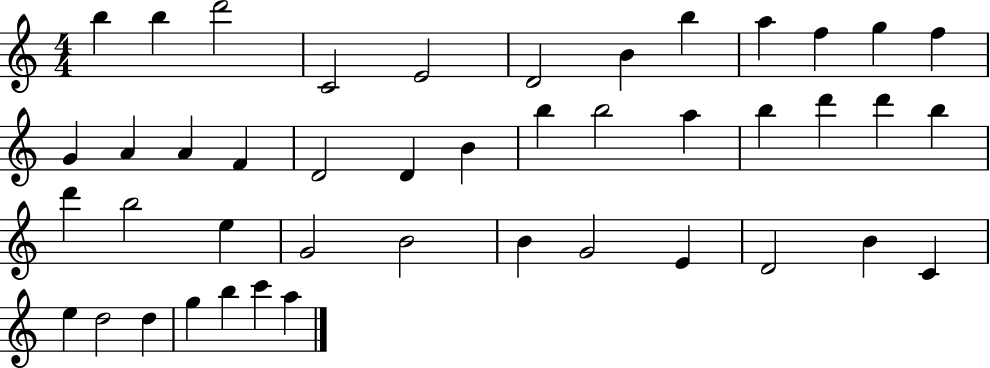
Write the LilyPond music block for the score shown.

{
  \clef treble
  \numericTimeSignature
  \time 4/4
  \key c \major
  b''4 b''4 d'''2 | c'2 e'2 | d'2 b'4 b''4 | a''4 f''4 g''4 f''4 | \break g'4 a'4 a'4 f'4 | d'2 d'4 b'4 | b''4 b''2 a''4 | b''4 d'''4 d'''4 b''4 | \break d'''4 b''2 e''4 | g'2 b'2 | b'4 g'2 e'4 | d'2 b'4 c'4 | \break e''4 d''2 d''4 | g''4 b''4 c'''4 a''4 | \bar "|."
}